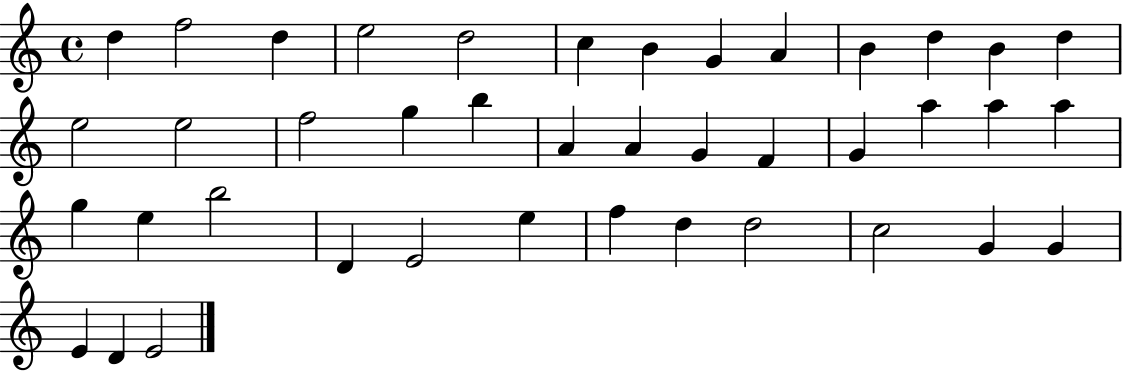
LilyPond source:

{
  \clef treble
  \time 4/4
  \defaultTimeSignature
  \key c \major
  d''4 f''2 d''4 | e''2 d''2 | c''4 b'4 g'4 a'4 | b'4 d''4 b'4 d''4 | \break e''2 e''2 | f''2 g''4 b''4 | a'4 a'4 g'4 f'4 | g'4 a''4 a''4 a''4 | \break g''4 e''4 b''2 | d'4 e'2 e''4 | f''4 d''4 d''2 | c''2 g'4 g'4 | \break e'4 d'4 e'2 | \bar "|."
}